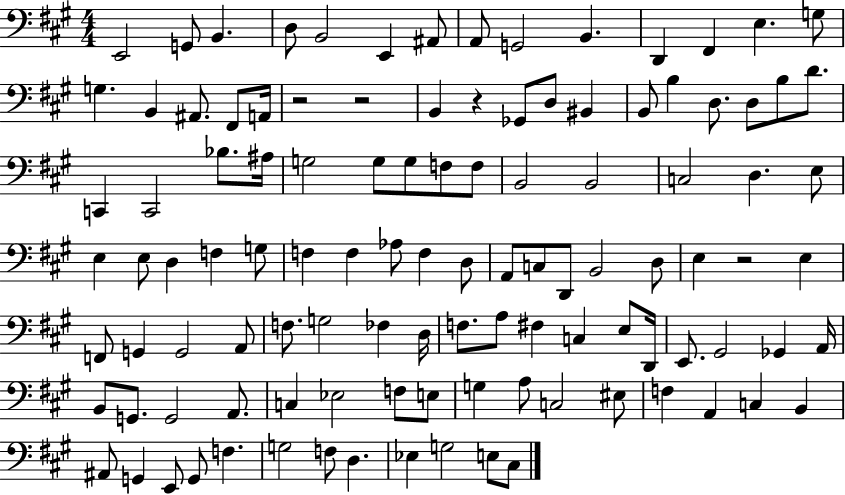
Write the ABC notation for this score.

X:1
T:
M:4/4
L:1/8
K:A clef=bass
E,,4 =G,, B,,3 | D, B,,4 E,,2 ^A,, | A,, =G,,4 B,,3 | D,,2 F,,2 E,3 =G, |
=G,3 B,,2 ^A,,3/2 F,, =A,,/2 | z4 z4 | B,,2 z2 _G,, D, ^B,,2 | B,, B,2 D,3/2 D, B, D3/2 |
=C,,2 =C,,4 _B,3/2 ^A,/2 | =G,4 =G, =G, =F, =F, | B,,4 B,,4 | =C,4 D,3 E, |
E,2 E, D,2 =F,2 =G, | =F,2 =F,2 _A, =F,2 D, | A,, =C, D,, B,,4 D, | E,2 z4 E,2 |
=F,, =G,,2 =G,,4 A,, | =F,3/2 =G,4 _F,2 D,/2 | =F,3/2 A, ^F,2 =C,2 E, D,,/2 | E,,3/2 G,,4 _G,,2 A,,/2 |
B,, =G,,3/2 =G,,4 A,,3/2 | =C,2 _E,4 =F, =E, | =G,2 A, =C,4 ^E, | =F,2 A,,2 =C,2 B,,2 |
^A,, =G,,2 E,, =G,, =F,3 | =G,4 =F, D,3 | _E,2 =G,4 =E, C, |]